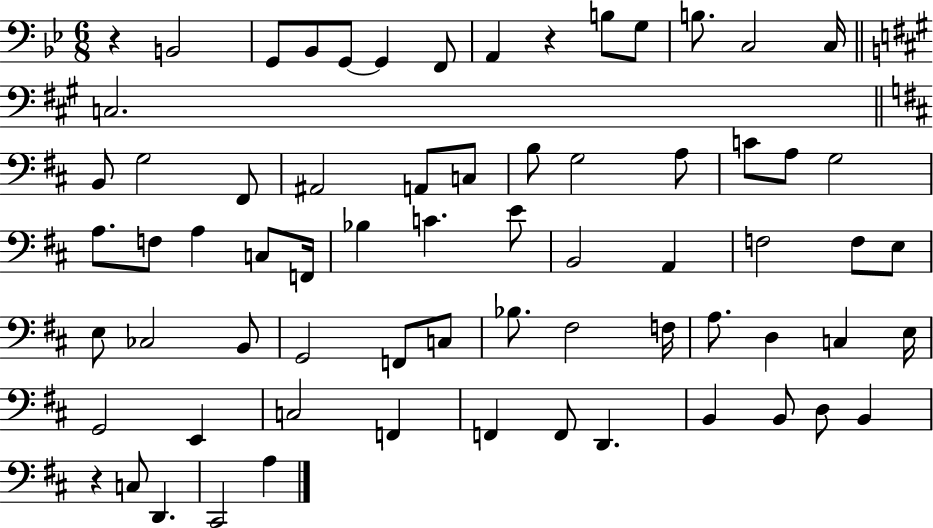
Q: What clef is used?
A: bass